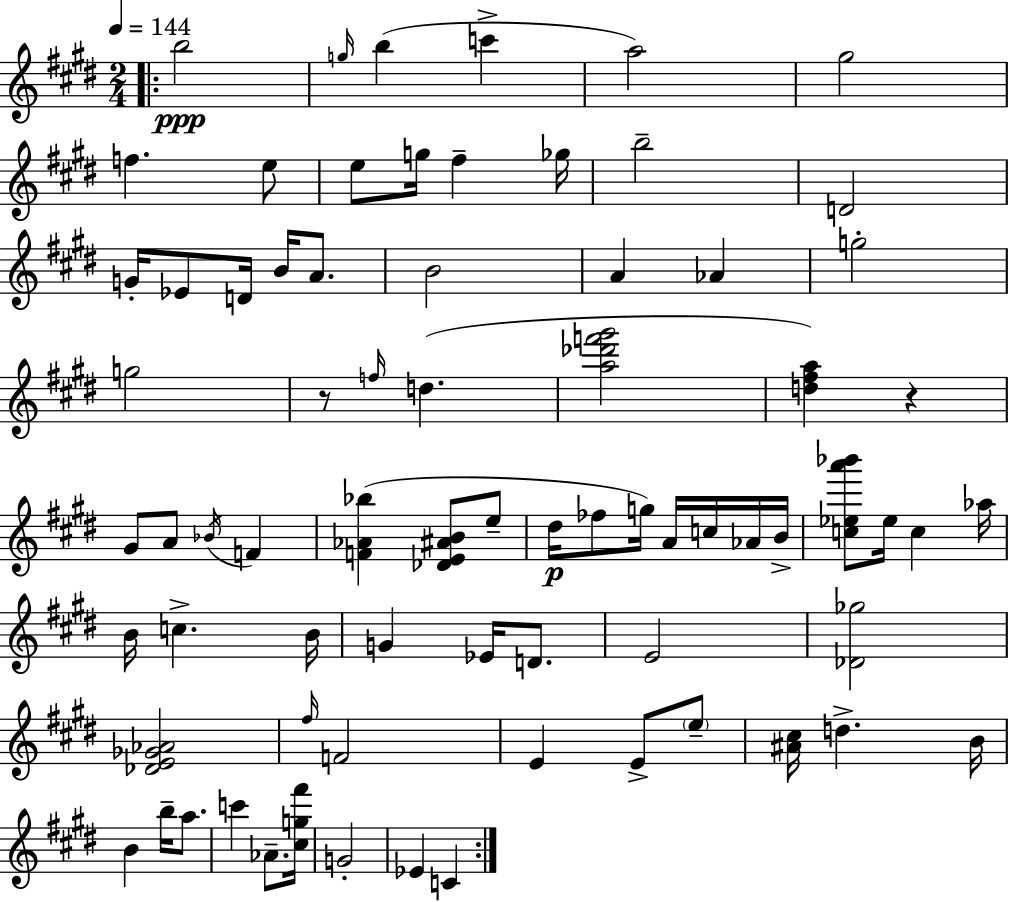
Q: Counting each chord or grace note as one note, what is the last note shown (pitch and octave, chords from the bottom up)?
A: C4